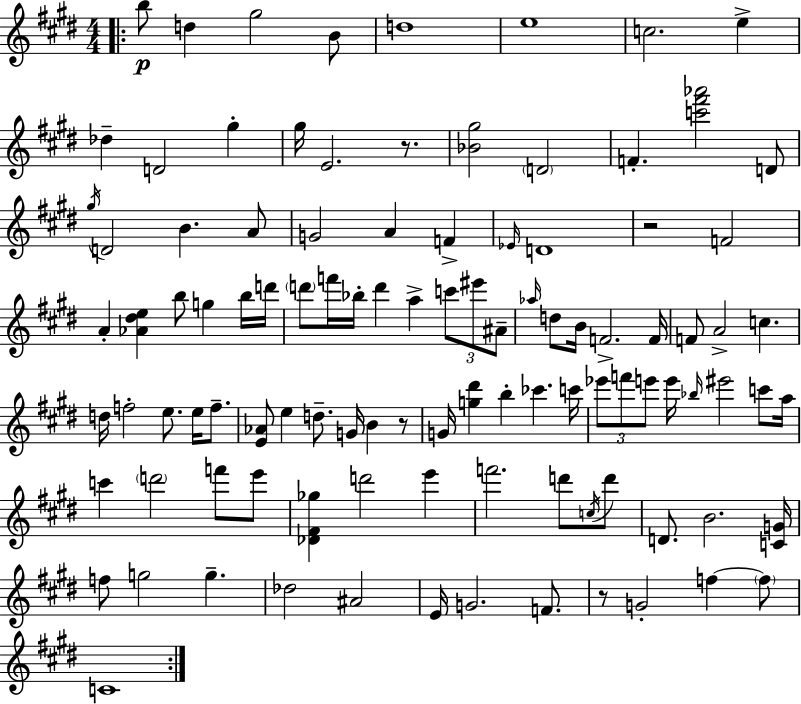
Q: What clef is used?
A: treble